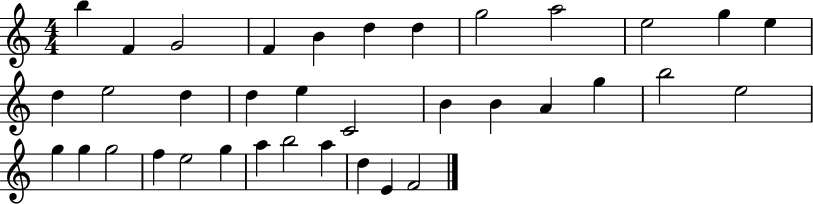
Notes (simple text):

B5/q F4/q G4/h F4/q B4/q D5/q D5/q G5/h A5/h E5/h G5/q E5/q D5/q E5/h D5/q D5/q E5/q C4/h B4/q B4/q A4/q G5/q B5/h E5/h G5/q G5/q G5/h F5/q E5/h G5/q A5/q B5/h A5/q D5/q E4/q F4/h